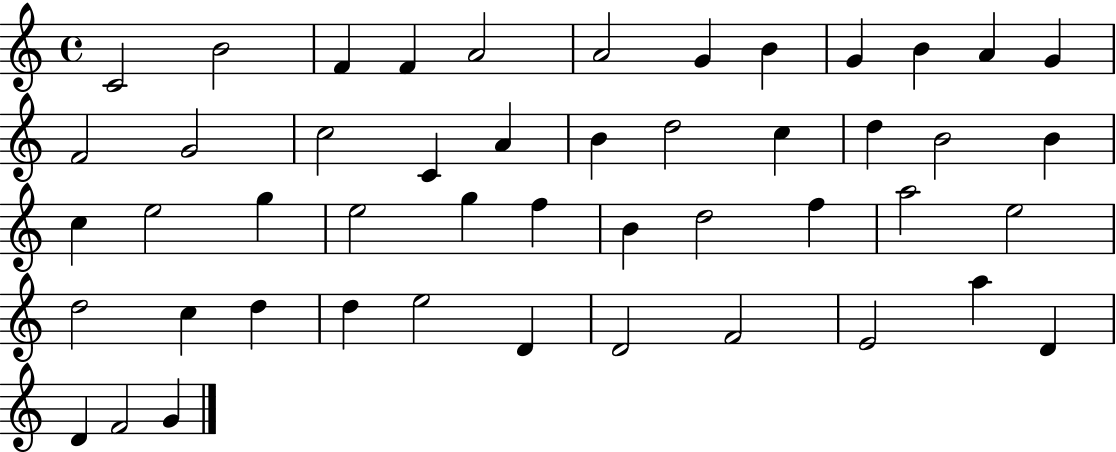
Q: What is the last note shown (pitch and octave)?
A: G4